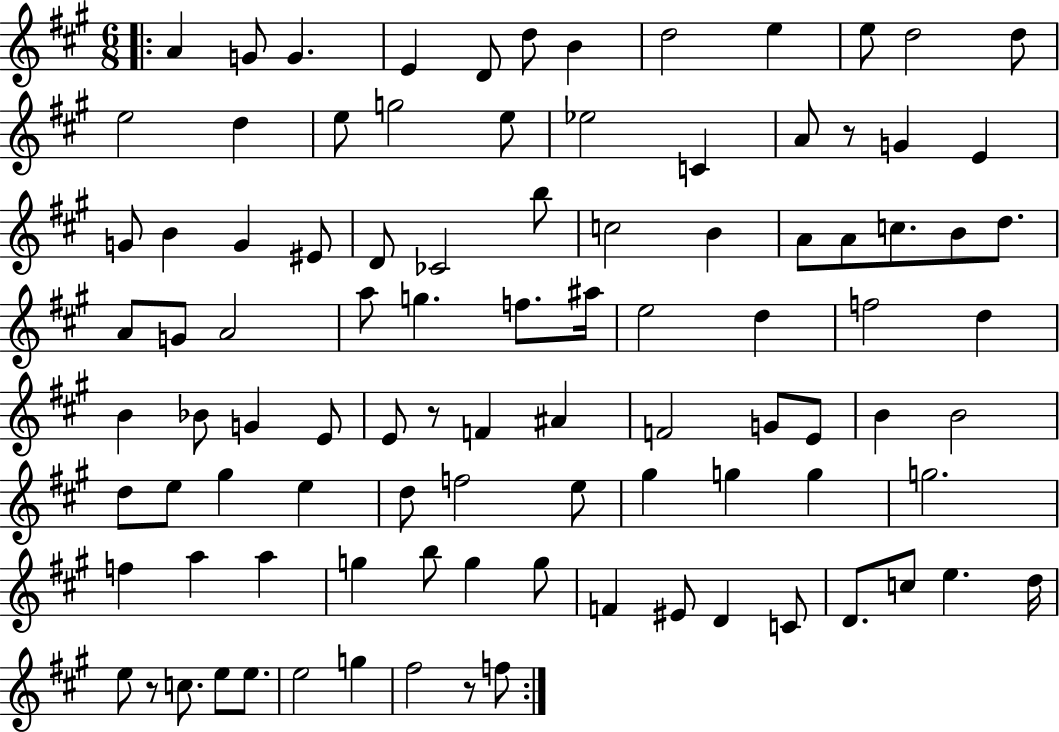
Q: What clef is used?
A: treble